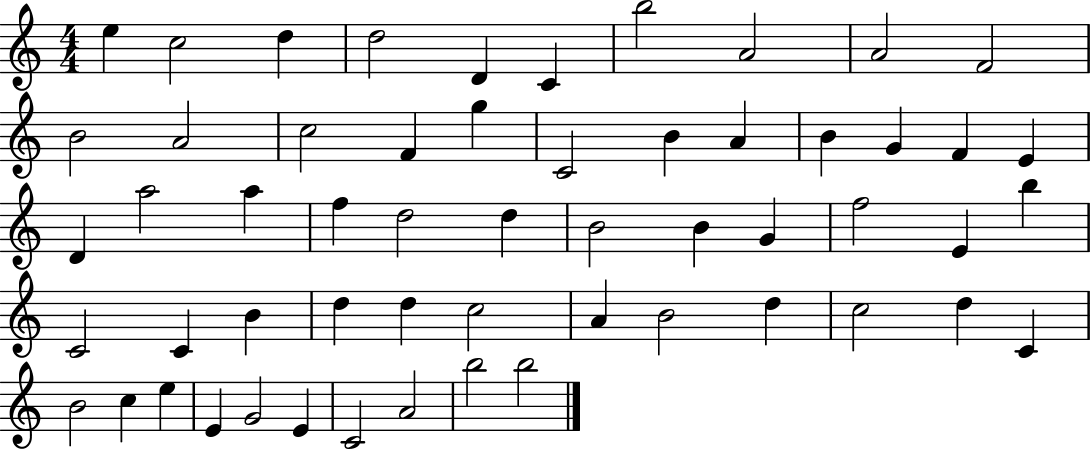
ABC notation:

X:1
T:
M:4/4
L:1/8
K:C
e2 c4 d2 | d4 D2 C2 | b4 A4 | A4 F4 |
B4 A4 | c4 F2 g2 | C4 B2 A2 | B2 G2 F2 E2 |
D2 a4 a2 | f2 d4 d2 | B4 B2 G2 | f4 E2 b2 |
C4 C2 B2 | d2 d2 c4 | A2 B4 d2 | c4 d2 C2 |
B4 c2 e2 | E2 G4 E2 | C4 A4 | b4 b4 |]